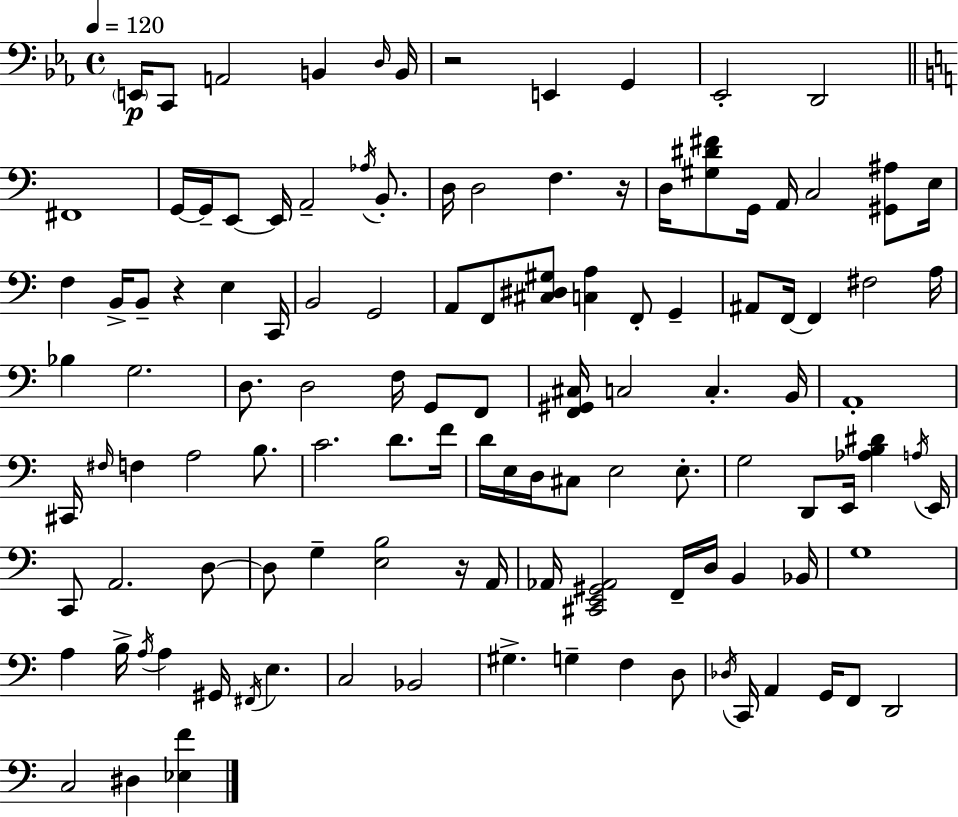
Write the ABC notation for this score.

X:1
T:
M:C
L:1/8
Q:1/4=120
K:Cm clef=bass
!p!=E,,/2 C,, =A,,4 =B,,2 {D,/2} =B,,/2 | z4 =E,,2 G,,2 | .E,,4 D,,4 ||
K:Am clef=bass
^F,,8 | G,,/2- !tenuto!G,,/2 E,,- E,,/2 !tenuto!A,,4 {/_A,/2} .B,,3/2 | D,/2 D,4 F,3 z/2 | D,/2 [^G,^D^F] =G,,/2 A,,/2 C,4 [^G,,^A,] E,/2 |
F,2 !accent!B,,/2 !tenuto!B,, z2 E,2 C,,/2 | B,,4 G,,4 | A,, F,, [^C,^D,^G,] [=C,A,]2 .F,, !tenuto!=G,,2 | ^A,, F,,/2- F,,2 ^F,4 =A,/2 |
_B,2 G,6 | D,3/2 D,4 F,/2 G,, F,, | [F,,^G,,^C,]/2 =C,4 .=C,3 B,,/2 | .A,,8 |
^C,,/2 {^F,/2} =F,2 A,4 B,3/2 | C6 D3/2 F/2 | D/2 E,/2 D,/2 ^C, E,4 .E,3/2 | G,4 D,, E,,/2 [_A,B,^D]2 {/=A,/2} E,,/2 |
C,, A,,6 D,- | D, !tenuto!G,2 [E,B,]4 z/2 A,,/2 | _A,,/2 [^C,,E,,^G,,_A,,]4 !tenuto!F,,/2 D,/2 B,,2 _B,,/2 | G,8 |
A,2 !accent!B,/2 {/A,/2} A,2 ^G,,/2 {/^F,,/2} E,3 | C,4 _B,,4 | !accent!^G,3 !tenuto!=G,2 F,2 D, | {/_D,/2} C,,/2 A,,2 G,,/2 F,, =D,,4 |
C,4 ^D,2 [_E,F]2 |]